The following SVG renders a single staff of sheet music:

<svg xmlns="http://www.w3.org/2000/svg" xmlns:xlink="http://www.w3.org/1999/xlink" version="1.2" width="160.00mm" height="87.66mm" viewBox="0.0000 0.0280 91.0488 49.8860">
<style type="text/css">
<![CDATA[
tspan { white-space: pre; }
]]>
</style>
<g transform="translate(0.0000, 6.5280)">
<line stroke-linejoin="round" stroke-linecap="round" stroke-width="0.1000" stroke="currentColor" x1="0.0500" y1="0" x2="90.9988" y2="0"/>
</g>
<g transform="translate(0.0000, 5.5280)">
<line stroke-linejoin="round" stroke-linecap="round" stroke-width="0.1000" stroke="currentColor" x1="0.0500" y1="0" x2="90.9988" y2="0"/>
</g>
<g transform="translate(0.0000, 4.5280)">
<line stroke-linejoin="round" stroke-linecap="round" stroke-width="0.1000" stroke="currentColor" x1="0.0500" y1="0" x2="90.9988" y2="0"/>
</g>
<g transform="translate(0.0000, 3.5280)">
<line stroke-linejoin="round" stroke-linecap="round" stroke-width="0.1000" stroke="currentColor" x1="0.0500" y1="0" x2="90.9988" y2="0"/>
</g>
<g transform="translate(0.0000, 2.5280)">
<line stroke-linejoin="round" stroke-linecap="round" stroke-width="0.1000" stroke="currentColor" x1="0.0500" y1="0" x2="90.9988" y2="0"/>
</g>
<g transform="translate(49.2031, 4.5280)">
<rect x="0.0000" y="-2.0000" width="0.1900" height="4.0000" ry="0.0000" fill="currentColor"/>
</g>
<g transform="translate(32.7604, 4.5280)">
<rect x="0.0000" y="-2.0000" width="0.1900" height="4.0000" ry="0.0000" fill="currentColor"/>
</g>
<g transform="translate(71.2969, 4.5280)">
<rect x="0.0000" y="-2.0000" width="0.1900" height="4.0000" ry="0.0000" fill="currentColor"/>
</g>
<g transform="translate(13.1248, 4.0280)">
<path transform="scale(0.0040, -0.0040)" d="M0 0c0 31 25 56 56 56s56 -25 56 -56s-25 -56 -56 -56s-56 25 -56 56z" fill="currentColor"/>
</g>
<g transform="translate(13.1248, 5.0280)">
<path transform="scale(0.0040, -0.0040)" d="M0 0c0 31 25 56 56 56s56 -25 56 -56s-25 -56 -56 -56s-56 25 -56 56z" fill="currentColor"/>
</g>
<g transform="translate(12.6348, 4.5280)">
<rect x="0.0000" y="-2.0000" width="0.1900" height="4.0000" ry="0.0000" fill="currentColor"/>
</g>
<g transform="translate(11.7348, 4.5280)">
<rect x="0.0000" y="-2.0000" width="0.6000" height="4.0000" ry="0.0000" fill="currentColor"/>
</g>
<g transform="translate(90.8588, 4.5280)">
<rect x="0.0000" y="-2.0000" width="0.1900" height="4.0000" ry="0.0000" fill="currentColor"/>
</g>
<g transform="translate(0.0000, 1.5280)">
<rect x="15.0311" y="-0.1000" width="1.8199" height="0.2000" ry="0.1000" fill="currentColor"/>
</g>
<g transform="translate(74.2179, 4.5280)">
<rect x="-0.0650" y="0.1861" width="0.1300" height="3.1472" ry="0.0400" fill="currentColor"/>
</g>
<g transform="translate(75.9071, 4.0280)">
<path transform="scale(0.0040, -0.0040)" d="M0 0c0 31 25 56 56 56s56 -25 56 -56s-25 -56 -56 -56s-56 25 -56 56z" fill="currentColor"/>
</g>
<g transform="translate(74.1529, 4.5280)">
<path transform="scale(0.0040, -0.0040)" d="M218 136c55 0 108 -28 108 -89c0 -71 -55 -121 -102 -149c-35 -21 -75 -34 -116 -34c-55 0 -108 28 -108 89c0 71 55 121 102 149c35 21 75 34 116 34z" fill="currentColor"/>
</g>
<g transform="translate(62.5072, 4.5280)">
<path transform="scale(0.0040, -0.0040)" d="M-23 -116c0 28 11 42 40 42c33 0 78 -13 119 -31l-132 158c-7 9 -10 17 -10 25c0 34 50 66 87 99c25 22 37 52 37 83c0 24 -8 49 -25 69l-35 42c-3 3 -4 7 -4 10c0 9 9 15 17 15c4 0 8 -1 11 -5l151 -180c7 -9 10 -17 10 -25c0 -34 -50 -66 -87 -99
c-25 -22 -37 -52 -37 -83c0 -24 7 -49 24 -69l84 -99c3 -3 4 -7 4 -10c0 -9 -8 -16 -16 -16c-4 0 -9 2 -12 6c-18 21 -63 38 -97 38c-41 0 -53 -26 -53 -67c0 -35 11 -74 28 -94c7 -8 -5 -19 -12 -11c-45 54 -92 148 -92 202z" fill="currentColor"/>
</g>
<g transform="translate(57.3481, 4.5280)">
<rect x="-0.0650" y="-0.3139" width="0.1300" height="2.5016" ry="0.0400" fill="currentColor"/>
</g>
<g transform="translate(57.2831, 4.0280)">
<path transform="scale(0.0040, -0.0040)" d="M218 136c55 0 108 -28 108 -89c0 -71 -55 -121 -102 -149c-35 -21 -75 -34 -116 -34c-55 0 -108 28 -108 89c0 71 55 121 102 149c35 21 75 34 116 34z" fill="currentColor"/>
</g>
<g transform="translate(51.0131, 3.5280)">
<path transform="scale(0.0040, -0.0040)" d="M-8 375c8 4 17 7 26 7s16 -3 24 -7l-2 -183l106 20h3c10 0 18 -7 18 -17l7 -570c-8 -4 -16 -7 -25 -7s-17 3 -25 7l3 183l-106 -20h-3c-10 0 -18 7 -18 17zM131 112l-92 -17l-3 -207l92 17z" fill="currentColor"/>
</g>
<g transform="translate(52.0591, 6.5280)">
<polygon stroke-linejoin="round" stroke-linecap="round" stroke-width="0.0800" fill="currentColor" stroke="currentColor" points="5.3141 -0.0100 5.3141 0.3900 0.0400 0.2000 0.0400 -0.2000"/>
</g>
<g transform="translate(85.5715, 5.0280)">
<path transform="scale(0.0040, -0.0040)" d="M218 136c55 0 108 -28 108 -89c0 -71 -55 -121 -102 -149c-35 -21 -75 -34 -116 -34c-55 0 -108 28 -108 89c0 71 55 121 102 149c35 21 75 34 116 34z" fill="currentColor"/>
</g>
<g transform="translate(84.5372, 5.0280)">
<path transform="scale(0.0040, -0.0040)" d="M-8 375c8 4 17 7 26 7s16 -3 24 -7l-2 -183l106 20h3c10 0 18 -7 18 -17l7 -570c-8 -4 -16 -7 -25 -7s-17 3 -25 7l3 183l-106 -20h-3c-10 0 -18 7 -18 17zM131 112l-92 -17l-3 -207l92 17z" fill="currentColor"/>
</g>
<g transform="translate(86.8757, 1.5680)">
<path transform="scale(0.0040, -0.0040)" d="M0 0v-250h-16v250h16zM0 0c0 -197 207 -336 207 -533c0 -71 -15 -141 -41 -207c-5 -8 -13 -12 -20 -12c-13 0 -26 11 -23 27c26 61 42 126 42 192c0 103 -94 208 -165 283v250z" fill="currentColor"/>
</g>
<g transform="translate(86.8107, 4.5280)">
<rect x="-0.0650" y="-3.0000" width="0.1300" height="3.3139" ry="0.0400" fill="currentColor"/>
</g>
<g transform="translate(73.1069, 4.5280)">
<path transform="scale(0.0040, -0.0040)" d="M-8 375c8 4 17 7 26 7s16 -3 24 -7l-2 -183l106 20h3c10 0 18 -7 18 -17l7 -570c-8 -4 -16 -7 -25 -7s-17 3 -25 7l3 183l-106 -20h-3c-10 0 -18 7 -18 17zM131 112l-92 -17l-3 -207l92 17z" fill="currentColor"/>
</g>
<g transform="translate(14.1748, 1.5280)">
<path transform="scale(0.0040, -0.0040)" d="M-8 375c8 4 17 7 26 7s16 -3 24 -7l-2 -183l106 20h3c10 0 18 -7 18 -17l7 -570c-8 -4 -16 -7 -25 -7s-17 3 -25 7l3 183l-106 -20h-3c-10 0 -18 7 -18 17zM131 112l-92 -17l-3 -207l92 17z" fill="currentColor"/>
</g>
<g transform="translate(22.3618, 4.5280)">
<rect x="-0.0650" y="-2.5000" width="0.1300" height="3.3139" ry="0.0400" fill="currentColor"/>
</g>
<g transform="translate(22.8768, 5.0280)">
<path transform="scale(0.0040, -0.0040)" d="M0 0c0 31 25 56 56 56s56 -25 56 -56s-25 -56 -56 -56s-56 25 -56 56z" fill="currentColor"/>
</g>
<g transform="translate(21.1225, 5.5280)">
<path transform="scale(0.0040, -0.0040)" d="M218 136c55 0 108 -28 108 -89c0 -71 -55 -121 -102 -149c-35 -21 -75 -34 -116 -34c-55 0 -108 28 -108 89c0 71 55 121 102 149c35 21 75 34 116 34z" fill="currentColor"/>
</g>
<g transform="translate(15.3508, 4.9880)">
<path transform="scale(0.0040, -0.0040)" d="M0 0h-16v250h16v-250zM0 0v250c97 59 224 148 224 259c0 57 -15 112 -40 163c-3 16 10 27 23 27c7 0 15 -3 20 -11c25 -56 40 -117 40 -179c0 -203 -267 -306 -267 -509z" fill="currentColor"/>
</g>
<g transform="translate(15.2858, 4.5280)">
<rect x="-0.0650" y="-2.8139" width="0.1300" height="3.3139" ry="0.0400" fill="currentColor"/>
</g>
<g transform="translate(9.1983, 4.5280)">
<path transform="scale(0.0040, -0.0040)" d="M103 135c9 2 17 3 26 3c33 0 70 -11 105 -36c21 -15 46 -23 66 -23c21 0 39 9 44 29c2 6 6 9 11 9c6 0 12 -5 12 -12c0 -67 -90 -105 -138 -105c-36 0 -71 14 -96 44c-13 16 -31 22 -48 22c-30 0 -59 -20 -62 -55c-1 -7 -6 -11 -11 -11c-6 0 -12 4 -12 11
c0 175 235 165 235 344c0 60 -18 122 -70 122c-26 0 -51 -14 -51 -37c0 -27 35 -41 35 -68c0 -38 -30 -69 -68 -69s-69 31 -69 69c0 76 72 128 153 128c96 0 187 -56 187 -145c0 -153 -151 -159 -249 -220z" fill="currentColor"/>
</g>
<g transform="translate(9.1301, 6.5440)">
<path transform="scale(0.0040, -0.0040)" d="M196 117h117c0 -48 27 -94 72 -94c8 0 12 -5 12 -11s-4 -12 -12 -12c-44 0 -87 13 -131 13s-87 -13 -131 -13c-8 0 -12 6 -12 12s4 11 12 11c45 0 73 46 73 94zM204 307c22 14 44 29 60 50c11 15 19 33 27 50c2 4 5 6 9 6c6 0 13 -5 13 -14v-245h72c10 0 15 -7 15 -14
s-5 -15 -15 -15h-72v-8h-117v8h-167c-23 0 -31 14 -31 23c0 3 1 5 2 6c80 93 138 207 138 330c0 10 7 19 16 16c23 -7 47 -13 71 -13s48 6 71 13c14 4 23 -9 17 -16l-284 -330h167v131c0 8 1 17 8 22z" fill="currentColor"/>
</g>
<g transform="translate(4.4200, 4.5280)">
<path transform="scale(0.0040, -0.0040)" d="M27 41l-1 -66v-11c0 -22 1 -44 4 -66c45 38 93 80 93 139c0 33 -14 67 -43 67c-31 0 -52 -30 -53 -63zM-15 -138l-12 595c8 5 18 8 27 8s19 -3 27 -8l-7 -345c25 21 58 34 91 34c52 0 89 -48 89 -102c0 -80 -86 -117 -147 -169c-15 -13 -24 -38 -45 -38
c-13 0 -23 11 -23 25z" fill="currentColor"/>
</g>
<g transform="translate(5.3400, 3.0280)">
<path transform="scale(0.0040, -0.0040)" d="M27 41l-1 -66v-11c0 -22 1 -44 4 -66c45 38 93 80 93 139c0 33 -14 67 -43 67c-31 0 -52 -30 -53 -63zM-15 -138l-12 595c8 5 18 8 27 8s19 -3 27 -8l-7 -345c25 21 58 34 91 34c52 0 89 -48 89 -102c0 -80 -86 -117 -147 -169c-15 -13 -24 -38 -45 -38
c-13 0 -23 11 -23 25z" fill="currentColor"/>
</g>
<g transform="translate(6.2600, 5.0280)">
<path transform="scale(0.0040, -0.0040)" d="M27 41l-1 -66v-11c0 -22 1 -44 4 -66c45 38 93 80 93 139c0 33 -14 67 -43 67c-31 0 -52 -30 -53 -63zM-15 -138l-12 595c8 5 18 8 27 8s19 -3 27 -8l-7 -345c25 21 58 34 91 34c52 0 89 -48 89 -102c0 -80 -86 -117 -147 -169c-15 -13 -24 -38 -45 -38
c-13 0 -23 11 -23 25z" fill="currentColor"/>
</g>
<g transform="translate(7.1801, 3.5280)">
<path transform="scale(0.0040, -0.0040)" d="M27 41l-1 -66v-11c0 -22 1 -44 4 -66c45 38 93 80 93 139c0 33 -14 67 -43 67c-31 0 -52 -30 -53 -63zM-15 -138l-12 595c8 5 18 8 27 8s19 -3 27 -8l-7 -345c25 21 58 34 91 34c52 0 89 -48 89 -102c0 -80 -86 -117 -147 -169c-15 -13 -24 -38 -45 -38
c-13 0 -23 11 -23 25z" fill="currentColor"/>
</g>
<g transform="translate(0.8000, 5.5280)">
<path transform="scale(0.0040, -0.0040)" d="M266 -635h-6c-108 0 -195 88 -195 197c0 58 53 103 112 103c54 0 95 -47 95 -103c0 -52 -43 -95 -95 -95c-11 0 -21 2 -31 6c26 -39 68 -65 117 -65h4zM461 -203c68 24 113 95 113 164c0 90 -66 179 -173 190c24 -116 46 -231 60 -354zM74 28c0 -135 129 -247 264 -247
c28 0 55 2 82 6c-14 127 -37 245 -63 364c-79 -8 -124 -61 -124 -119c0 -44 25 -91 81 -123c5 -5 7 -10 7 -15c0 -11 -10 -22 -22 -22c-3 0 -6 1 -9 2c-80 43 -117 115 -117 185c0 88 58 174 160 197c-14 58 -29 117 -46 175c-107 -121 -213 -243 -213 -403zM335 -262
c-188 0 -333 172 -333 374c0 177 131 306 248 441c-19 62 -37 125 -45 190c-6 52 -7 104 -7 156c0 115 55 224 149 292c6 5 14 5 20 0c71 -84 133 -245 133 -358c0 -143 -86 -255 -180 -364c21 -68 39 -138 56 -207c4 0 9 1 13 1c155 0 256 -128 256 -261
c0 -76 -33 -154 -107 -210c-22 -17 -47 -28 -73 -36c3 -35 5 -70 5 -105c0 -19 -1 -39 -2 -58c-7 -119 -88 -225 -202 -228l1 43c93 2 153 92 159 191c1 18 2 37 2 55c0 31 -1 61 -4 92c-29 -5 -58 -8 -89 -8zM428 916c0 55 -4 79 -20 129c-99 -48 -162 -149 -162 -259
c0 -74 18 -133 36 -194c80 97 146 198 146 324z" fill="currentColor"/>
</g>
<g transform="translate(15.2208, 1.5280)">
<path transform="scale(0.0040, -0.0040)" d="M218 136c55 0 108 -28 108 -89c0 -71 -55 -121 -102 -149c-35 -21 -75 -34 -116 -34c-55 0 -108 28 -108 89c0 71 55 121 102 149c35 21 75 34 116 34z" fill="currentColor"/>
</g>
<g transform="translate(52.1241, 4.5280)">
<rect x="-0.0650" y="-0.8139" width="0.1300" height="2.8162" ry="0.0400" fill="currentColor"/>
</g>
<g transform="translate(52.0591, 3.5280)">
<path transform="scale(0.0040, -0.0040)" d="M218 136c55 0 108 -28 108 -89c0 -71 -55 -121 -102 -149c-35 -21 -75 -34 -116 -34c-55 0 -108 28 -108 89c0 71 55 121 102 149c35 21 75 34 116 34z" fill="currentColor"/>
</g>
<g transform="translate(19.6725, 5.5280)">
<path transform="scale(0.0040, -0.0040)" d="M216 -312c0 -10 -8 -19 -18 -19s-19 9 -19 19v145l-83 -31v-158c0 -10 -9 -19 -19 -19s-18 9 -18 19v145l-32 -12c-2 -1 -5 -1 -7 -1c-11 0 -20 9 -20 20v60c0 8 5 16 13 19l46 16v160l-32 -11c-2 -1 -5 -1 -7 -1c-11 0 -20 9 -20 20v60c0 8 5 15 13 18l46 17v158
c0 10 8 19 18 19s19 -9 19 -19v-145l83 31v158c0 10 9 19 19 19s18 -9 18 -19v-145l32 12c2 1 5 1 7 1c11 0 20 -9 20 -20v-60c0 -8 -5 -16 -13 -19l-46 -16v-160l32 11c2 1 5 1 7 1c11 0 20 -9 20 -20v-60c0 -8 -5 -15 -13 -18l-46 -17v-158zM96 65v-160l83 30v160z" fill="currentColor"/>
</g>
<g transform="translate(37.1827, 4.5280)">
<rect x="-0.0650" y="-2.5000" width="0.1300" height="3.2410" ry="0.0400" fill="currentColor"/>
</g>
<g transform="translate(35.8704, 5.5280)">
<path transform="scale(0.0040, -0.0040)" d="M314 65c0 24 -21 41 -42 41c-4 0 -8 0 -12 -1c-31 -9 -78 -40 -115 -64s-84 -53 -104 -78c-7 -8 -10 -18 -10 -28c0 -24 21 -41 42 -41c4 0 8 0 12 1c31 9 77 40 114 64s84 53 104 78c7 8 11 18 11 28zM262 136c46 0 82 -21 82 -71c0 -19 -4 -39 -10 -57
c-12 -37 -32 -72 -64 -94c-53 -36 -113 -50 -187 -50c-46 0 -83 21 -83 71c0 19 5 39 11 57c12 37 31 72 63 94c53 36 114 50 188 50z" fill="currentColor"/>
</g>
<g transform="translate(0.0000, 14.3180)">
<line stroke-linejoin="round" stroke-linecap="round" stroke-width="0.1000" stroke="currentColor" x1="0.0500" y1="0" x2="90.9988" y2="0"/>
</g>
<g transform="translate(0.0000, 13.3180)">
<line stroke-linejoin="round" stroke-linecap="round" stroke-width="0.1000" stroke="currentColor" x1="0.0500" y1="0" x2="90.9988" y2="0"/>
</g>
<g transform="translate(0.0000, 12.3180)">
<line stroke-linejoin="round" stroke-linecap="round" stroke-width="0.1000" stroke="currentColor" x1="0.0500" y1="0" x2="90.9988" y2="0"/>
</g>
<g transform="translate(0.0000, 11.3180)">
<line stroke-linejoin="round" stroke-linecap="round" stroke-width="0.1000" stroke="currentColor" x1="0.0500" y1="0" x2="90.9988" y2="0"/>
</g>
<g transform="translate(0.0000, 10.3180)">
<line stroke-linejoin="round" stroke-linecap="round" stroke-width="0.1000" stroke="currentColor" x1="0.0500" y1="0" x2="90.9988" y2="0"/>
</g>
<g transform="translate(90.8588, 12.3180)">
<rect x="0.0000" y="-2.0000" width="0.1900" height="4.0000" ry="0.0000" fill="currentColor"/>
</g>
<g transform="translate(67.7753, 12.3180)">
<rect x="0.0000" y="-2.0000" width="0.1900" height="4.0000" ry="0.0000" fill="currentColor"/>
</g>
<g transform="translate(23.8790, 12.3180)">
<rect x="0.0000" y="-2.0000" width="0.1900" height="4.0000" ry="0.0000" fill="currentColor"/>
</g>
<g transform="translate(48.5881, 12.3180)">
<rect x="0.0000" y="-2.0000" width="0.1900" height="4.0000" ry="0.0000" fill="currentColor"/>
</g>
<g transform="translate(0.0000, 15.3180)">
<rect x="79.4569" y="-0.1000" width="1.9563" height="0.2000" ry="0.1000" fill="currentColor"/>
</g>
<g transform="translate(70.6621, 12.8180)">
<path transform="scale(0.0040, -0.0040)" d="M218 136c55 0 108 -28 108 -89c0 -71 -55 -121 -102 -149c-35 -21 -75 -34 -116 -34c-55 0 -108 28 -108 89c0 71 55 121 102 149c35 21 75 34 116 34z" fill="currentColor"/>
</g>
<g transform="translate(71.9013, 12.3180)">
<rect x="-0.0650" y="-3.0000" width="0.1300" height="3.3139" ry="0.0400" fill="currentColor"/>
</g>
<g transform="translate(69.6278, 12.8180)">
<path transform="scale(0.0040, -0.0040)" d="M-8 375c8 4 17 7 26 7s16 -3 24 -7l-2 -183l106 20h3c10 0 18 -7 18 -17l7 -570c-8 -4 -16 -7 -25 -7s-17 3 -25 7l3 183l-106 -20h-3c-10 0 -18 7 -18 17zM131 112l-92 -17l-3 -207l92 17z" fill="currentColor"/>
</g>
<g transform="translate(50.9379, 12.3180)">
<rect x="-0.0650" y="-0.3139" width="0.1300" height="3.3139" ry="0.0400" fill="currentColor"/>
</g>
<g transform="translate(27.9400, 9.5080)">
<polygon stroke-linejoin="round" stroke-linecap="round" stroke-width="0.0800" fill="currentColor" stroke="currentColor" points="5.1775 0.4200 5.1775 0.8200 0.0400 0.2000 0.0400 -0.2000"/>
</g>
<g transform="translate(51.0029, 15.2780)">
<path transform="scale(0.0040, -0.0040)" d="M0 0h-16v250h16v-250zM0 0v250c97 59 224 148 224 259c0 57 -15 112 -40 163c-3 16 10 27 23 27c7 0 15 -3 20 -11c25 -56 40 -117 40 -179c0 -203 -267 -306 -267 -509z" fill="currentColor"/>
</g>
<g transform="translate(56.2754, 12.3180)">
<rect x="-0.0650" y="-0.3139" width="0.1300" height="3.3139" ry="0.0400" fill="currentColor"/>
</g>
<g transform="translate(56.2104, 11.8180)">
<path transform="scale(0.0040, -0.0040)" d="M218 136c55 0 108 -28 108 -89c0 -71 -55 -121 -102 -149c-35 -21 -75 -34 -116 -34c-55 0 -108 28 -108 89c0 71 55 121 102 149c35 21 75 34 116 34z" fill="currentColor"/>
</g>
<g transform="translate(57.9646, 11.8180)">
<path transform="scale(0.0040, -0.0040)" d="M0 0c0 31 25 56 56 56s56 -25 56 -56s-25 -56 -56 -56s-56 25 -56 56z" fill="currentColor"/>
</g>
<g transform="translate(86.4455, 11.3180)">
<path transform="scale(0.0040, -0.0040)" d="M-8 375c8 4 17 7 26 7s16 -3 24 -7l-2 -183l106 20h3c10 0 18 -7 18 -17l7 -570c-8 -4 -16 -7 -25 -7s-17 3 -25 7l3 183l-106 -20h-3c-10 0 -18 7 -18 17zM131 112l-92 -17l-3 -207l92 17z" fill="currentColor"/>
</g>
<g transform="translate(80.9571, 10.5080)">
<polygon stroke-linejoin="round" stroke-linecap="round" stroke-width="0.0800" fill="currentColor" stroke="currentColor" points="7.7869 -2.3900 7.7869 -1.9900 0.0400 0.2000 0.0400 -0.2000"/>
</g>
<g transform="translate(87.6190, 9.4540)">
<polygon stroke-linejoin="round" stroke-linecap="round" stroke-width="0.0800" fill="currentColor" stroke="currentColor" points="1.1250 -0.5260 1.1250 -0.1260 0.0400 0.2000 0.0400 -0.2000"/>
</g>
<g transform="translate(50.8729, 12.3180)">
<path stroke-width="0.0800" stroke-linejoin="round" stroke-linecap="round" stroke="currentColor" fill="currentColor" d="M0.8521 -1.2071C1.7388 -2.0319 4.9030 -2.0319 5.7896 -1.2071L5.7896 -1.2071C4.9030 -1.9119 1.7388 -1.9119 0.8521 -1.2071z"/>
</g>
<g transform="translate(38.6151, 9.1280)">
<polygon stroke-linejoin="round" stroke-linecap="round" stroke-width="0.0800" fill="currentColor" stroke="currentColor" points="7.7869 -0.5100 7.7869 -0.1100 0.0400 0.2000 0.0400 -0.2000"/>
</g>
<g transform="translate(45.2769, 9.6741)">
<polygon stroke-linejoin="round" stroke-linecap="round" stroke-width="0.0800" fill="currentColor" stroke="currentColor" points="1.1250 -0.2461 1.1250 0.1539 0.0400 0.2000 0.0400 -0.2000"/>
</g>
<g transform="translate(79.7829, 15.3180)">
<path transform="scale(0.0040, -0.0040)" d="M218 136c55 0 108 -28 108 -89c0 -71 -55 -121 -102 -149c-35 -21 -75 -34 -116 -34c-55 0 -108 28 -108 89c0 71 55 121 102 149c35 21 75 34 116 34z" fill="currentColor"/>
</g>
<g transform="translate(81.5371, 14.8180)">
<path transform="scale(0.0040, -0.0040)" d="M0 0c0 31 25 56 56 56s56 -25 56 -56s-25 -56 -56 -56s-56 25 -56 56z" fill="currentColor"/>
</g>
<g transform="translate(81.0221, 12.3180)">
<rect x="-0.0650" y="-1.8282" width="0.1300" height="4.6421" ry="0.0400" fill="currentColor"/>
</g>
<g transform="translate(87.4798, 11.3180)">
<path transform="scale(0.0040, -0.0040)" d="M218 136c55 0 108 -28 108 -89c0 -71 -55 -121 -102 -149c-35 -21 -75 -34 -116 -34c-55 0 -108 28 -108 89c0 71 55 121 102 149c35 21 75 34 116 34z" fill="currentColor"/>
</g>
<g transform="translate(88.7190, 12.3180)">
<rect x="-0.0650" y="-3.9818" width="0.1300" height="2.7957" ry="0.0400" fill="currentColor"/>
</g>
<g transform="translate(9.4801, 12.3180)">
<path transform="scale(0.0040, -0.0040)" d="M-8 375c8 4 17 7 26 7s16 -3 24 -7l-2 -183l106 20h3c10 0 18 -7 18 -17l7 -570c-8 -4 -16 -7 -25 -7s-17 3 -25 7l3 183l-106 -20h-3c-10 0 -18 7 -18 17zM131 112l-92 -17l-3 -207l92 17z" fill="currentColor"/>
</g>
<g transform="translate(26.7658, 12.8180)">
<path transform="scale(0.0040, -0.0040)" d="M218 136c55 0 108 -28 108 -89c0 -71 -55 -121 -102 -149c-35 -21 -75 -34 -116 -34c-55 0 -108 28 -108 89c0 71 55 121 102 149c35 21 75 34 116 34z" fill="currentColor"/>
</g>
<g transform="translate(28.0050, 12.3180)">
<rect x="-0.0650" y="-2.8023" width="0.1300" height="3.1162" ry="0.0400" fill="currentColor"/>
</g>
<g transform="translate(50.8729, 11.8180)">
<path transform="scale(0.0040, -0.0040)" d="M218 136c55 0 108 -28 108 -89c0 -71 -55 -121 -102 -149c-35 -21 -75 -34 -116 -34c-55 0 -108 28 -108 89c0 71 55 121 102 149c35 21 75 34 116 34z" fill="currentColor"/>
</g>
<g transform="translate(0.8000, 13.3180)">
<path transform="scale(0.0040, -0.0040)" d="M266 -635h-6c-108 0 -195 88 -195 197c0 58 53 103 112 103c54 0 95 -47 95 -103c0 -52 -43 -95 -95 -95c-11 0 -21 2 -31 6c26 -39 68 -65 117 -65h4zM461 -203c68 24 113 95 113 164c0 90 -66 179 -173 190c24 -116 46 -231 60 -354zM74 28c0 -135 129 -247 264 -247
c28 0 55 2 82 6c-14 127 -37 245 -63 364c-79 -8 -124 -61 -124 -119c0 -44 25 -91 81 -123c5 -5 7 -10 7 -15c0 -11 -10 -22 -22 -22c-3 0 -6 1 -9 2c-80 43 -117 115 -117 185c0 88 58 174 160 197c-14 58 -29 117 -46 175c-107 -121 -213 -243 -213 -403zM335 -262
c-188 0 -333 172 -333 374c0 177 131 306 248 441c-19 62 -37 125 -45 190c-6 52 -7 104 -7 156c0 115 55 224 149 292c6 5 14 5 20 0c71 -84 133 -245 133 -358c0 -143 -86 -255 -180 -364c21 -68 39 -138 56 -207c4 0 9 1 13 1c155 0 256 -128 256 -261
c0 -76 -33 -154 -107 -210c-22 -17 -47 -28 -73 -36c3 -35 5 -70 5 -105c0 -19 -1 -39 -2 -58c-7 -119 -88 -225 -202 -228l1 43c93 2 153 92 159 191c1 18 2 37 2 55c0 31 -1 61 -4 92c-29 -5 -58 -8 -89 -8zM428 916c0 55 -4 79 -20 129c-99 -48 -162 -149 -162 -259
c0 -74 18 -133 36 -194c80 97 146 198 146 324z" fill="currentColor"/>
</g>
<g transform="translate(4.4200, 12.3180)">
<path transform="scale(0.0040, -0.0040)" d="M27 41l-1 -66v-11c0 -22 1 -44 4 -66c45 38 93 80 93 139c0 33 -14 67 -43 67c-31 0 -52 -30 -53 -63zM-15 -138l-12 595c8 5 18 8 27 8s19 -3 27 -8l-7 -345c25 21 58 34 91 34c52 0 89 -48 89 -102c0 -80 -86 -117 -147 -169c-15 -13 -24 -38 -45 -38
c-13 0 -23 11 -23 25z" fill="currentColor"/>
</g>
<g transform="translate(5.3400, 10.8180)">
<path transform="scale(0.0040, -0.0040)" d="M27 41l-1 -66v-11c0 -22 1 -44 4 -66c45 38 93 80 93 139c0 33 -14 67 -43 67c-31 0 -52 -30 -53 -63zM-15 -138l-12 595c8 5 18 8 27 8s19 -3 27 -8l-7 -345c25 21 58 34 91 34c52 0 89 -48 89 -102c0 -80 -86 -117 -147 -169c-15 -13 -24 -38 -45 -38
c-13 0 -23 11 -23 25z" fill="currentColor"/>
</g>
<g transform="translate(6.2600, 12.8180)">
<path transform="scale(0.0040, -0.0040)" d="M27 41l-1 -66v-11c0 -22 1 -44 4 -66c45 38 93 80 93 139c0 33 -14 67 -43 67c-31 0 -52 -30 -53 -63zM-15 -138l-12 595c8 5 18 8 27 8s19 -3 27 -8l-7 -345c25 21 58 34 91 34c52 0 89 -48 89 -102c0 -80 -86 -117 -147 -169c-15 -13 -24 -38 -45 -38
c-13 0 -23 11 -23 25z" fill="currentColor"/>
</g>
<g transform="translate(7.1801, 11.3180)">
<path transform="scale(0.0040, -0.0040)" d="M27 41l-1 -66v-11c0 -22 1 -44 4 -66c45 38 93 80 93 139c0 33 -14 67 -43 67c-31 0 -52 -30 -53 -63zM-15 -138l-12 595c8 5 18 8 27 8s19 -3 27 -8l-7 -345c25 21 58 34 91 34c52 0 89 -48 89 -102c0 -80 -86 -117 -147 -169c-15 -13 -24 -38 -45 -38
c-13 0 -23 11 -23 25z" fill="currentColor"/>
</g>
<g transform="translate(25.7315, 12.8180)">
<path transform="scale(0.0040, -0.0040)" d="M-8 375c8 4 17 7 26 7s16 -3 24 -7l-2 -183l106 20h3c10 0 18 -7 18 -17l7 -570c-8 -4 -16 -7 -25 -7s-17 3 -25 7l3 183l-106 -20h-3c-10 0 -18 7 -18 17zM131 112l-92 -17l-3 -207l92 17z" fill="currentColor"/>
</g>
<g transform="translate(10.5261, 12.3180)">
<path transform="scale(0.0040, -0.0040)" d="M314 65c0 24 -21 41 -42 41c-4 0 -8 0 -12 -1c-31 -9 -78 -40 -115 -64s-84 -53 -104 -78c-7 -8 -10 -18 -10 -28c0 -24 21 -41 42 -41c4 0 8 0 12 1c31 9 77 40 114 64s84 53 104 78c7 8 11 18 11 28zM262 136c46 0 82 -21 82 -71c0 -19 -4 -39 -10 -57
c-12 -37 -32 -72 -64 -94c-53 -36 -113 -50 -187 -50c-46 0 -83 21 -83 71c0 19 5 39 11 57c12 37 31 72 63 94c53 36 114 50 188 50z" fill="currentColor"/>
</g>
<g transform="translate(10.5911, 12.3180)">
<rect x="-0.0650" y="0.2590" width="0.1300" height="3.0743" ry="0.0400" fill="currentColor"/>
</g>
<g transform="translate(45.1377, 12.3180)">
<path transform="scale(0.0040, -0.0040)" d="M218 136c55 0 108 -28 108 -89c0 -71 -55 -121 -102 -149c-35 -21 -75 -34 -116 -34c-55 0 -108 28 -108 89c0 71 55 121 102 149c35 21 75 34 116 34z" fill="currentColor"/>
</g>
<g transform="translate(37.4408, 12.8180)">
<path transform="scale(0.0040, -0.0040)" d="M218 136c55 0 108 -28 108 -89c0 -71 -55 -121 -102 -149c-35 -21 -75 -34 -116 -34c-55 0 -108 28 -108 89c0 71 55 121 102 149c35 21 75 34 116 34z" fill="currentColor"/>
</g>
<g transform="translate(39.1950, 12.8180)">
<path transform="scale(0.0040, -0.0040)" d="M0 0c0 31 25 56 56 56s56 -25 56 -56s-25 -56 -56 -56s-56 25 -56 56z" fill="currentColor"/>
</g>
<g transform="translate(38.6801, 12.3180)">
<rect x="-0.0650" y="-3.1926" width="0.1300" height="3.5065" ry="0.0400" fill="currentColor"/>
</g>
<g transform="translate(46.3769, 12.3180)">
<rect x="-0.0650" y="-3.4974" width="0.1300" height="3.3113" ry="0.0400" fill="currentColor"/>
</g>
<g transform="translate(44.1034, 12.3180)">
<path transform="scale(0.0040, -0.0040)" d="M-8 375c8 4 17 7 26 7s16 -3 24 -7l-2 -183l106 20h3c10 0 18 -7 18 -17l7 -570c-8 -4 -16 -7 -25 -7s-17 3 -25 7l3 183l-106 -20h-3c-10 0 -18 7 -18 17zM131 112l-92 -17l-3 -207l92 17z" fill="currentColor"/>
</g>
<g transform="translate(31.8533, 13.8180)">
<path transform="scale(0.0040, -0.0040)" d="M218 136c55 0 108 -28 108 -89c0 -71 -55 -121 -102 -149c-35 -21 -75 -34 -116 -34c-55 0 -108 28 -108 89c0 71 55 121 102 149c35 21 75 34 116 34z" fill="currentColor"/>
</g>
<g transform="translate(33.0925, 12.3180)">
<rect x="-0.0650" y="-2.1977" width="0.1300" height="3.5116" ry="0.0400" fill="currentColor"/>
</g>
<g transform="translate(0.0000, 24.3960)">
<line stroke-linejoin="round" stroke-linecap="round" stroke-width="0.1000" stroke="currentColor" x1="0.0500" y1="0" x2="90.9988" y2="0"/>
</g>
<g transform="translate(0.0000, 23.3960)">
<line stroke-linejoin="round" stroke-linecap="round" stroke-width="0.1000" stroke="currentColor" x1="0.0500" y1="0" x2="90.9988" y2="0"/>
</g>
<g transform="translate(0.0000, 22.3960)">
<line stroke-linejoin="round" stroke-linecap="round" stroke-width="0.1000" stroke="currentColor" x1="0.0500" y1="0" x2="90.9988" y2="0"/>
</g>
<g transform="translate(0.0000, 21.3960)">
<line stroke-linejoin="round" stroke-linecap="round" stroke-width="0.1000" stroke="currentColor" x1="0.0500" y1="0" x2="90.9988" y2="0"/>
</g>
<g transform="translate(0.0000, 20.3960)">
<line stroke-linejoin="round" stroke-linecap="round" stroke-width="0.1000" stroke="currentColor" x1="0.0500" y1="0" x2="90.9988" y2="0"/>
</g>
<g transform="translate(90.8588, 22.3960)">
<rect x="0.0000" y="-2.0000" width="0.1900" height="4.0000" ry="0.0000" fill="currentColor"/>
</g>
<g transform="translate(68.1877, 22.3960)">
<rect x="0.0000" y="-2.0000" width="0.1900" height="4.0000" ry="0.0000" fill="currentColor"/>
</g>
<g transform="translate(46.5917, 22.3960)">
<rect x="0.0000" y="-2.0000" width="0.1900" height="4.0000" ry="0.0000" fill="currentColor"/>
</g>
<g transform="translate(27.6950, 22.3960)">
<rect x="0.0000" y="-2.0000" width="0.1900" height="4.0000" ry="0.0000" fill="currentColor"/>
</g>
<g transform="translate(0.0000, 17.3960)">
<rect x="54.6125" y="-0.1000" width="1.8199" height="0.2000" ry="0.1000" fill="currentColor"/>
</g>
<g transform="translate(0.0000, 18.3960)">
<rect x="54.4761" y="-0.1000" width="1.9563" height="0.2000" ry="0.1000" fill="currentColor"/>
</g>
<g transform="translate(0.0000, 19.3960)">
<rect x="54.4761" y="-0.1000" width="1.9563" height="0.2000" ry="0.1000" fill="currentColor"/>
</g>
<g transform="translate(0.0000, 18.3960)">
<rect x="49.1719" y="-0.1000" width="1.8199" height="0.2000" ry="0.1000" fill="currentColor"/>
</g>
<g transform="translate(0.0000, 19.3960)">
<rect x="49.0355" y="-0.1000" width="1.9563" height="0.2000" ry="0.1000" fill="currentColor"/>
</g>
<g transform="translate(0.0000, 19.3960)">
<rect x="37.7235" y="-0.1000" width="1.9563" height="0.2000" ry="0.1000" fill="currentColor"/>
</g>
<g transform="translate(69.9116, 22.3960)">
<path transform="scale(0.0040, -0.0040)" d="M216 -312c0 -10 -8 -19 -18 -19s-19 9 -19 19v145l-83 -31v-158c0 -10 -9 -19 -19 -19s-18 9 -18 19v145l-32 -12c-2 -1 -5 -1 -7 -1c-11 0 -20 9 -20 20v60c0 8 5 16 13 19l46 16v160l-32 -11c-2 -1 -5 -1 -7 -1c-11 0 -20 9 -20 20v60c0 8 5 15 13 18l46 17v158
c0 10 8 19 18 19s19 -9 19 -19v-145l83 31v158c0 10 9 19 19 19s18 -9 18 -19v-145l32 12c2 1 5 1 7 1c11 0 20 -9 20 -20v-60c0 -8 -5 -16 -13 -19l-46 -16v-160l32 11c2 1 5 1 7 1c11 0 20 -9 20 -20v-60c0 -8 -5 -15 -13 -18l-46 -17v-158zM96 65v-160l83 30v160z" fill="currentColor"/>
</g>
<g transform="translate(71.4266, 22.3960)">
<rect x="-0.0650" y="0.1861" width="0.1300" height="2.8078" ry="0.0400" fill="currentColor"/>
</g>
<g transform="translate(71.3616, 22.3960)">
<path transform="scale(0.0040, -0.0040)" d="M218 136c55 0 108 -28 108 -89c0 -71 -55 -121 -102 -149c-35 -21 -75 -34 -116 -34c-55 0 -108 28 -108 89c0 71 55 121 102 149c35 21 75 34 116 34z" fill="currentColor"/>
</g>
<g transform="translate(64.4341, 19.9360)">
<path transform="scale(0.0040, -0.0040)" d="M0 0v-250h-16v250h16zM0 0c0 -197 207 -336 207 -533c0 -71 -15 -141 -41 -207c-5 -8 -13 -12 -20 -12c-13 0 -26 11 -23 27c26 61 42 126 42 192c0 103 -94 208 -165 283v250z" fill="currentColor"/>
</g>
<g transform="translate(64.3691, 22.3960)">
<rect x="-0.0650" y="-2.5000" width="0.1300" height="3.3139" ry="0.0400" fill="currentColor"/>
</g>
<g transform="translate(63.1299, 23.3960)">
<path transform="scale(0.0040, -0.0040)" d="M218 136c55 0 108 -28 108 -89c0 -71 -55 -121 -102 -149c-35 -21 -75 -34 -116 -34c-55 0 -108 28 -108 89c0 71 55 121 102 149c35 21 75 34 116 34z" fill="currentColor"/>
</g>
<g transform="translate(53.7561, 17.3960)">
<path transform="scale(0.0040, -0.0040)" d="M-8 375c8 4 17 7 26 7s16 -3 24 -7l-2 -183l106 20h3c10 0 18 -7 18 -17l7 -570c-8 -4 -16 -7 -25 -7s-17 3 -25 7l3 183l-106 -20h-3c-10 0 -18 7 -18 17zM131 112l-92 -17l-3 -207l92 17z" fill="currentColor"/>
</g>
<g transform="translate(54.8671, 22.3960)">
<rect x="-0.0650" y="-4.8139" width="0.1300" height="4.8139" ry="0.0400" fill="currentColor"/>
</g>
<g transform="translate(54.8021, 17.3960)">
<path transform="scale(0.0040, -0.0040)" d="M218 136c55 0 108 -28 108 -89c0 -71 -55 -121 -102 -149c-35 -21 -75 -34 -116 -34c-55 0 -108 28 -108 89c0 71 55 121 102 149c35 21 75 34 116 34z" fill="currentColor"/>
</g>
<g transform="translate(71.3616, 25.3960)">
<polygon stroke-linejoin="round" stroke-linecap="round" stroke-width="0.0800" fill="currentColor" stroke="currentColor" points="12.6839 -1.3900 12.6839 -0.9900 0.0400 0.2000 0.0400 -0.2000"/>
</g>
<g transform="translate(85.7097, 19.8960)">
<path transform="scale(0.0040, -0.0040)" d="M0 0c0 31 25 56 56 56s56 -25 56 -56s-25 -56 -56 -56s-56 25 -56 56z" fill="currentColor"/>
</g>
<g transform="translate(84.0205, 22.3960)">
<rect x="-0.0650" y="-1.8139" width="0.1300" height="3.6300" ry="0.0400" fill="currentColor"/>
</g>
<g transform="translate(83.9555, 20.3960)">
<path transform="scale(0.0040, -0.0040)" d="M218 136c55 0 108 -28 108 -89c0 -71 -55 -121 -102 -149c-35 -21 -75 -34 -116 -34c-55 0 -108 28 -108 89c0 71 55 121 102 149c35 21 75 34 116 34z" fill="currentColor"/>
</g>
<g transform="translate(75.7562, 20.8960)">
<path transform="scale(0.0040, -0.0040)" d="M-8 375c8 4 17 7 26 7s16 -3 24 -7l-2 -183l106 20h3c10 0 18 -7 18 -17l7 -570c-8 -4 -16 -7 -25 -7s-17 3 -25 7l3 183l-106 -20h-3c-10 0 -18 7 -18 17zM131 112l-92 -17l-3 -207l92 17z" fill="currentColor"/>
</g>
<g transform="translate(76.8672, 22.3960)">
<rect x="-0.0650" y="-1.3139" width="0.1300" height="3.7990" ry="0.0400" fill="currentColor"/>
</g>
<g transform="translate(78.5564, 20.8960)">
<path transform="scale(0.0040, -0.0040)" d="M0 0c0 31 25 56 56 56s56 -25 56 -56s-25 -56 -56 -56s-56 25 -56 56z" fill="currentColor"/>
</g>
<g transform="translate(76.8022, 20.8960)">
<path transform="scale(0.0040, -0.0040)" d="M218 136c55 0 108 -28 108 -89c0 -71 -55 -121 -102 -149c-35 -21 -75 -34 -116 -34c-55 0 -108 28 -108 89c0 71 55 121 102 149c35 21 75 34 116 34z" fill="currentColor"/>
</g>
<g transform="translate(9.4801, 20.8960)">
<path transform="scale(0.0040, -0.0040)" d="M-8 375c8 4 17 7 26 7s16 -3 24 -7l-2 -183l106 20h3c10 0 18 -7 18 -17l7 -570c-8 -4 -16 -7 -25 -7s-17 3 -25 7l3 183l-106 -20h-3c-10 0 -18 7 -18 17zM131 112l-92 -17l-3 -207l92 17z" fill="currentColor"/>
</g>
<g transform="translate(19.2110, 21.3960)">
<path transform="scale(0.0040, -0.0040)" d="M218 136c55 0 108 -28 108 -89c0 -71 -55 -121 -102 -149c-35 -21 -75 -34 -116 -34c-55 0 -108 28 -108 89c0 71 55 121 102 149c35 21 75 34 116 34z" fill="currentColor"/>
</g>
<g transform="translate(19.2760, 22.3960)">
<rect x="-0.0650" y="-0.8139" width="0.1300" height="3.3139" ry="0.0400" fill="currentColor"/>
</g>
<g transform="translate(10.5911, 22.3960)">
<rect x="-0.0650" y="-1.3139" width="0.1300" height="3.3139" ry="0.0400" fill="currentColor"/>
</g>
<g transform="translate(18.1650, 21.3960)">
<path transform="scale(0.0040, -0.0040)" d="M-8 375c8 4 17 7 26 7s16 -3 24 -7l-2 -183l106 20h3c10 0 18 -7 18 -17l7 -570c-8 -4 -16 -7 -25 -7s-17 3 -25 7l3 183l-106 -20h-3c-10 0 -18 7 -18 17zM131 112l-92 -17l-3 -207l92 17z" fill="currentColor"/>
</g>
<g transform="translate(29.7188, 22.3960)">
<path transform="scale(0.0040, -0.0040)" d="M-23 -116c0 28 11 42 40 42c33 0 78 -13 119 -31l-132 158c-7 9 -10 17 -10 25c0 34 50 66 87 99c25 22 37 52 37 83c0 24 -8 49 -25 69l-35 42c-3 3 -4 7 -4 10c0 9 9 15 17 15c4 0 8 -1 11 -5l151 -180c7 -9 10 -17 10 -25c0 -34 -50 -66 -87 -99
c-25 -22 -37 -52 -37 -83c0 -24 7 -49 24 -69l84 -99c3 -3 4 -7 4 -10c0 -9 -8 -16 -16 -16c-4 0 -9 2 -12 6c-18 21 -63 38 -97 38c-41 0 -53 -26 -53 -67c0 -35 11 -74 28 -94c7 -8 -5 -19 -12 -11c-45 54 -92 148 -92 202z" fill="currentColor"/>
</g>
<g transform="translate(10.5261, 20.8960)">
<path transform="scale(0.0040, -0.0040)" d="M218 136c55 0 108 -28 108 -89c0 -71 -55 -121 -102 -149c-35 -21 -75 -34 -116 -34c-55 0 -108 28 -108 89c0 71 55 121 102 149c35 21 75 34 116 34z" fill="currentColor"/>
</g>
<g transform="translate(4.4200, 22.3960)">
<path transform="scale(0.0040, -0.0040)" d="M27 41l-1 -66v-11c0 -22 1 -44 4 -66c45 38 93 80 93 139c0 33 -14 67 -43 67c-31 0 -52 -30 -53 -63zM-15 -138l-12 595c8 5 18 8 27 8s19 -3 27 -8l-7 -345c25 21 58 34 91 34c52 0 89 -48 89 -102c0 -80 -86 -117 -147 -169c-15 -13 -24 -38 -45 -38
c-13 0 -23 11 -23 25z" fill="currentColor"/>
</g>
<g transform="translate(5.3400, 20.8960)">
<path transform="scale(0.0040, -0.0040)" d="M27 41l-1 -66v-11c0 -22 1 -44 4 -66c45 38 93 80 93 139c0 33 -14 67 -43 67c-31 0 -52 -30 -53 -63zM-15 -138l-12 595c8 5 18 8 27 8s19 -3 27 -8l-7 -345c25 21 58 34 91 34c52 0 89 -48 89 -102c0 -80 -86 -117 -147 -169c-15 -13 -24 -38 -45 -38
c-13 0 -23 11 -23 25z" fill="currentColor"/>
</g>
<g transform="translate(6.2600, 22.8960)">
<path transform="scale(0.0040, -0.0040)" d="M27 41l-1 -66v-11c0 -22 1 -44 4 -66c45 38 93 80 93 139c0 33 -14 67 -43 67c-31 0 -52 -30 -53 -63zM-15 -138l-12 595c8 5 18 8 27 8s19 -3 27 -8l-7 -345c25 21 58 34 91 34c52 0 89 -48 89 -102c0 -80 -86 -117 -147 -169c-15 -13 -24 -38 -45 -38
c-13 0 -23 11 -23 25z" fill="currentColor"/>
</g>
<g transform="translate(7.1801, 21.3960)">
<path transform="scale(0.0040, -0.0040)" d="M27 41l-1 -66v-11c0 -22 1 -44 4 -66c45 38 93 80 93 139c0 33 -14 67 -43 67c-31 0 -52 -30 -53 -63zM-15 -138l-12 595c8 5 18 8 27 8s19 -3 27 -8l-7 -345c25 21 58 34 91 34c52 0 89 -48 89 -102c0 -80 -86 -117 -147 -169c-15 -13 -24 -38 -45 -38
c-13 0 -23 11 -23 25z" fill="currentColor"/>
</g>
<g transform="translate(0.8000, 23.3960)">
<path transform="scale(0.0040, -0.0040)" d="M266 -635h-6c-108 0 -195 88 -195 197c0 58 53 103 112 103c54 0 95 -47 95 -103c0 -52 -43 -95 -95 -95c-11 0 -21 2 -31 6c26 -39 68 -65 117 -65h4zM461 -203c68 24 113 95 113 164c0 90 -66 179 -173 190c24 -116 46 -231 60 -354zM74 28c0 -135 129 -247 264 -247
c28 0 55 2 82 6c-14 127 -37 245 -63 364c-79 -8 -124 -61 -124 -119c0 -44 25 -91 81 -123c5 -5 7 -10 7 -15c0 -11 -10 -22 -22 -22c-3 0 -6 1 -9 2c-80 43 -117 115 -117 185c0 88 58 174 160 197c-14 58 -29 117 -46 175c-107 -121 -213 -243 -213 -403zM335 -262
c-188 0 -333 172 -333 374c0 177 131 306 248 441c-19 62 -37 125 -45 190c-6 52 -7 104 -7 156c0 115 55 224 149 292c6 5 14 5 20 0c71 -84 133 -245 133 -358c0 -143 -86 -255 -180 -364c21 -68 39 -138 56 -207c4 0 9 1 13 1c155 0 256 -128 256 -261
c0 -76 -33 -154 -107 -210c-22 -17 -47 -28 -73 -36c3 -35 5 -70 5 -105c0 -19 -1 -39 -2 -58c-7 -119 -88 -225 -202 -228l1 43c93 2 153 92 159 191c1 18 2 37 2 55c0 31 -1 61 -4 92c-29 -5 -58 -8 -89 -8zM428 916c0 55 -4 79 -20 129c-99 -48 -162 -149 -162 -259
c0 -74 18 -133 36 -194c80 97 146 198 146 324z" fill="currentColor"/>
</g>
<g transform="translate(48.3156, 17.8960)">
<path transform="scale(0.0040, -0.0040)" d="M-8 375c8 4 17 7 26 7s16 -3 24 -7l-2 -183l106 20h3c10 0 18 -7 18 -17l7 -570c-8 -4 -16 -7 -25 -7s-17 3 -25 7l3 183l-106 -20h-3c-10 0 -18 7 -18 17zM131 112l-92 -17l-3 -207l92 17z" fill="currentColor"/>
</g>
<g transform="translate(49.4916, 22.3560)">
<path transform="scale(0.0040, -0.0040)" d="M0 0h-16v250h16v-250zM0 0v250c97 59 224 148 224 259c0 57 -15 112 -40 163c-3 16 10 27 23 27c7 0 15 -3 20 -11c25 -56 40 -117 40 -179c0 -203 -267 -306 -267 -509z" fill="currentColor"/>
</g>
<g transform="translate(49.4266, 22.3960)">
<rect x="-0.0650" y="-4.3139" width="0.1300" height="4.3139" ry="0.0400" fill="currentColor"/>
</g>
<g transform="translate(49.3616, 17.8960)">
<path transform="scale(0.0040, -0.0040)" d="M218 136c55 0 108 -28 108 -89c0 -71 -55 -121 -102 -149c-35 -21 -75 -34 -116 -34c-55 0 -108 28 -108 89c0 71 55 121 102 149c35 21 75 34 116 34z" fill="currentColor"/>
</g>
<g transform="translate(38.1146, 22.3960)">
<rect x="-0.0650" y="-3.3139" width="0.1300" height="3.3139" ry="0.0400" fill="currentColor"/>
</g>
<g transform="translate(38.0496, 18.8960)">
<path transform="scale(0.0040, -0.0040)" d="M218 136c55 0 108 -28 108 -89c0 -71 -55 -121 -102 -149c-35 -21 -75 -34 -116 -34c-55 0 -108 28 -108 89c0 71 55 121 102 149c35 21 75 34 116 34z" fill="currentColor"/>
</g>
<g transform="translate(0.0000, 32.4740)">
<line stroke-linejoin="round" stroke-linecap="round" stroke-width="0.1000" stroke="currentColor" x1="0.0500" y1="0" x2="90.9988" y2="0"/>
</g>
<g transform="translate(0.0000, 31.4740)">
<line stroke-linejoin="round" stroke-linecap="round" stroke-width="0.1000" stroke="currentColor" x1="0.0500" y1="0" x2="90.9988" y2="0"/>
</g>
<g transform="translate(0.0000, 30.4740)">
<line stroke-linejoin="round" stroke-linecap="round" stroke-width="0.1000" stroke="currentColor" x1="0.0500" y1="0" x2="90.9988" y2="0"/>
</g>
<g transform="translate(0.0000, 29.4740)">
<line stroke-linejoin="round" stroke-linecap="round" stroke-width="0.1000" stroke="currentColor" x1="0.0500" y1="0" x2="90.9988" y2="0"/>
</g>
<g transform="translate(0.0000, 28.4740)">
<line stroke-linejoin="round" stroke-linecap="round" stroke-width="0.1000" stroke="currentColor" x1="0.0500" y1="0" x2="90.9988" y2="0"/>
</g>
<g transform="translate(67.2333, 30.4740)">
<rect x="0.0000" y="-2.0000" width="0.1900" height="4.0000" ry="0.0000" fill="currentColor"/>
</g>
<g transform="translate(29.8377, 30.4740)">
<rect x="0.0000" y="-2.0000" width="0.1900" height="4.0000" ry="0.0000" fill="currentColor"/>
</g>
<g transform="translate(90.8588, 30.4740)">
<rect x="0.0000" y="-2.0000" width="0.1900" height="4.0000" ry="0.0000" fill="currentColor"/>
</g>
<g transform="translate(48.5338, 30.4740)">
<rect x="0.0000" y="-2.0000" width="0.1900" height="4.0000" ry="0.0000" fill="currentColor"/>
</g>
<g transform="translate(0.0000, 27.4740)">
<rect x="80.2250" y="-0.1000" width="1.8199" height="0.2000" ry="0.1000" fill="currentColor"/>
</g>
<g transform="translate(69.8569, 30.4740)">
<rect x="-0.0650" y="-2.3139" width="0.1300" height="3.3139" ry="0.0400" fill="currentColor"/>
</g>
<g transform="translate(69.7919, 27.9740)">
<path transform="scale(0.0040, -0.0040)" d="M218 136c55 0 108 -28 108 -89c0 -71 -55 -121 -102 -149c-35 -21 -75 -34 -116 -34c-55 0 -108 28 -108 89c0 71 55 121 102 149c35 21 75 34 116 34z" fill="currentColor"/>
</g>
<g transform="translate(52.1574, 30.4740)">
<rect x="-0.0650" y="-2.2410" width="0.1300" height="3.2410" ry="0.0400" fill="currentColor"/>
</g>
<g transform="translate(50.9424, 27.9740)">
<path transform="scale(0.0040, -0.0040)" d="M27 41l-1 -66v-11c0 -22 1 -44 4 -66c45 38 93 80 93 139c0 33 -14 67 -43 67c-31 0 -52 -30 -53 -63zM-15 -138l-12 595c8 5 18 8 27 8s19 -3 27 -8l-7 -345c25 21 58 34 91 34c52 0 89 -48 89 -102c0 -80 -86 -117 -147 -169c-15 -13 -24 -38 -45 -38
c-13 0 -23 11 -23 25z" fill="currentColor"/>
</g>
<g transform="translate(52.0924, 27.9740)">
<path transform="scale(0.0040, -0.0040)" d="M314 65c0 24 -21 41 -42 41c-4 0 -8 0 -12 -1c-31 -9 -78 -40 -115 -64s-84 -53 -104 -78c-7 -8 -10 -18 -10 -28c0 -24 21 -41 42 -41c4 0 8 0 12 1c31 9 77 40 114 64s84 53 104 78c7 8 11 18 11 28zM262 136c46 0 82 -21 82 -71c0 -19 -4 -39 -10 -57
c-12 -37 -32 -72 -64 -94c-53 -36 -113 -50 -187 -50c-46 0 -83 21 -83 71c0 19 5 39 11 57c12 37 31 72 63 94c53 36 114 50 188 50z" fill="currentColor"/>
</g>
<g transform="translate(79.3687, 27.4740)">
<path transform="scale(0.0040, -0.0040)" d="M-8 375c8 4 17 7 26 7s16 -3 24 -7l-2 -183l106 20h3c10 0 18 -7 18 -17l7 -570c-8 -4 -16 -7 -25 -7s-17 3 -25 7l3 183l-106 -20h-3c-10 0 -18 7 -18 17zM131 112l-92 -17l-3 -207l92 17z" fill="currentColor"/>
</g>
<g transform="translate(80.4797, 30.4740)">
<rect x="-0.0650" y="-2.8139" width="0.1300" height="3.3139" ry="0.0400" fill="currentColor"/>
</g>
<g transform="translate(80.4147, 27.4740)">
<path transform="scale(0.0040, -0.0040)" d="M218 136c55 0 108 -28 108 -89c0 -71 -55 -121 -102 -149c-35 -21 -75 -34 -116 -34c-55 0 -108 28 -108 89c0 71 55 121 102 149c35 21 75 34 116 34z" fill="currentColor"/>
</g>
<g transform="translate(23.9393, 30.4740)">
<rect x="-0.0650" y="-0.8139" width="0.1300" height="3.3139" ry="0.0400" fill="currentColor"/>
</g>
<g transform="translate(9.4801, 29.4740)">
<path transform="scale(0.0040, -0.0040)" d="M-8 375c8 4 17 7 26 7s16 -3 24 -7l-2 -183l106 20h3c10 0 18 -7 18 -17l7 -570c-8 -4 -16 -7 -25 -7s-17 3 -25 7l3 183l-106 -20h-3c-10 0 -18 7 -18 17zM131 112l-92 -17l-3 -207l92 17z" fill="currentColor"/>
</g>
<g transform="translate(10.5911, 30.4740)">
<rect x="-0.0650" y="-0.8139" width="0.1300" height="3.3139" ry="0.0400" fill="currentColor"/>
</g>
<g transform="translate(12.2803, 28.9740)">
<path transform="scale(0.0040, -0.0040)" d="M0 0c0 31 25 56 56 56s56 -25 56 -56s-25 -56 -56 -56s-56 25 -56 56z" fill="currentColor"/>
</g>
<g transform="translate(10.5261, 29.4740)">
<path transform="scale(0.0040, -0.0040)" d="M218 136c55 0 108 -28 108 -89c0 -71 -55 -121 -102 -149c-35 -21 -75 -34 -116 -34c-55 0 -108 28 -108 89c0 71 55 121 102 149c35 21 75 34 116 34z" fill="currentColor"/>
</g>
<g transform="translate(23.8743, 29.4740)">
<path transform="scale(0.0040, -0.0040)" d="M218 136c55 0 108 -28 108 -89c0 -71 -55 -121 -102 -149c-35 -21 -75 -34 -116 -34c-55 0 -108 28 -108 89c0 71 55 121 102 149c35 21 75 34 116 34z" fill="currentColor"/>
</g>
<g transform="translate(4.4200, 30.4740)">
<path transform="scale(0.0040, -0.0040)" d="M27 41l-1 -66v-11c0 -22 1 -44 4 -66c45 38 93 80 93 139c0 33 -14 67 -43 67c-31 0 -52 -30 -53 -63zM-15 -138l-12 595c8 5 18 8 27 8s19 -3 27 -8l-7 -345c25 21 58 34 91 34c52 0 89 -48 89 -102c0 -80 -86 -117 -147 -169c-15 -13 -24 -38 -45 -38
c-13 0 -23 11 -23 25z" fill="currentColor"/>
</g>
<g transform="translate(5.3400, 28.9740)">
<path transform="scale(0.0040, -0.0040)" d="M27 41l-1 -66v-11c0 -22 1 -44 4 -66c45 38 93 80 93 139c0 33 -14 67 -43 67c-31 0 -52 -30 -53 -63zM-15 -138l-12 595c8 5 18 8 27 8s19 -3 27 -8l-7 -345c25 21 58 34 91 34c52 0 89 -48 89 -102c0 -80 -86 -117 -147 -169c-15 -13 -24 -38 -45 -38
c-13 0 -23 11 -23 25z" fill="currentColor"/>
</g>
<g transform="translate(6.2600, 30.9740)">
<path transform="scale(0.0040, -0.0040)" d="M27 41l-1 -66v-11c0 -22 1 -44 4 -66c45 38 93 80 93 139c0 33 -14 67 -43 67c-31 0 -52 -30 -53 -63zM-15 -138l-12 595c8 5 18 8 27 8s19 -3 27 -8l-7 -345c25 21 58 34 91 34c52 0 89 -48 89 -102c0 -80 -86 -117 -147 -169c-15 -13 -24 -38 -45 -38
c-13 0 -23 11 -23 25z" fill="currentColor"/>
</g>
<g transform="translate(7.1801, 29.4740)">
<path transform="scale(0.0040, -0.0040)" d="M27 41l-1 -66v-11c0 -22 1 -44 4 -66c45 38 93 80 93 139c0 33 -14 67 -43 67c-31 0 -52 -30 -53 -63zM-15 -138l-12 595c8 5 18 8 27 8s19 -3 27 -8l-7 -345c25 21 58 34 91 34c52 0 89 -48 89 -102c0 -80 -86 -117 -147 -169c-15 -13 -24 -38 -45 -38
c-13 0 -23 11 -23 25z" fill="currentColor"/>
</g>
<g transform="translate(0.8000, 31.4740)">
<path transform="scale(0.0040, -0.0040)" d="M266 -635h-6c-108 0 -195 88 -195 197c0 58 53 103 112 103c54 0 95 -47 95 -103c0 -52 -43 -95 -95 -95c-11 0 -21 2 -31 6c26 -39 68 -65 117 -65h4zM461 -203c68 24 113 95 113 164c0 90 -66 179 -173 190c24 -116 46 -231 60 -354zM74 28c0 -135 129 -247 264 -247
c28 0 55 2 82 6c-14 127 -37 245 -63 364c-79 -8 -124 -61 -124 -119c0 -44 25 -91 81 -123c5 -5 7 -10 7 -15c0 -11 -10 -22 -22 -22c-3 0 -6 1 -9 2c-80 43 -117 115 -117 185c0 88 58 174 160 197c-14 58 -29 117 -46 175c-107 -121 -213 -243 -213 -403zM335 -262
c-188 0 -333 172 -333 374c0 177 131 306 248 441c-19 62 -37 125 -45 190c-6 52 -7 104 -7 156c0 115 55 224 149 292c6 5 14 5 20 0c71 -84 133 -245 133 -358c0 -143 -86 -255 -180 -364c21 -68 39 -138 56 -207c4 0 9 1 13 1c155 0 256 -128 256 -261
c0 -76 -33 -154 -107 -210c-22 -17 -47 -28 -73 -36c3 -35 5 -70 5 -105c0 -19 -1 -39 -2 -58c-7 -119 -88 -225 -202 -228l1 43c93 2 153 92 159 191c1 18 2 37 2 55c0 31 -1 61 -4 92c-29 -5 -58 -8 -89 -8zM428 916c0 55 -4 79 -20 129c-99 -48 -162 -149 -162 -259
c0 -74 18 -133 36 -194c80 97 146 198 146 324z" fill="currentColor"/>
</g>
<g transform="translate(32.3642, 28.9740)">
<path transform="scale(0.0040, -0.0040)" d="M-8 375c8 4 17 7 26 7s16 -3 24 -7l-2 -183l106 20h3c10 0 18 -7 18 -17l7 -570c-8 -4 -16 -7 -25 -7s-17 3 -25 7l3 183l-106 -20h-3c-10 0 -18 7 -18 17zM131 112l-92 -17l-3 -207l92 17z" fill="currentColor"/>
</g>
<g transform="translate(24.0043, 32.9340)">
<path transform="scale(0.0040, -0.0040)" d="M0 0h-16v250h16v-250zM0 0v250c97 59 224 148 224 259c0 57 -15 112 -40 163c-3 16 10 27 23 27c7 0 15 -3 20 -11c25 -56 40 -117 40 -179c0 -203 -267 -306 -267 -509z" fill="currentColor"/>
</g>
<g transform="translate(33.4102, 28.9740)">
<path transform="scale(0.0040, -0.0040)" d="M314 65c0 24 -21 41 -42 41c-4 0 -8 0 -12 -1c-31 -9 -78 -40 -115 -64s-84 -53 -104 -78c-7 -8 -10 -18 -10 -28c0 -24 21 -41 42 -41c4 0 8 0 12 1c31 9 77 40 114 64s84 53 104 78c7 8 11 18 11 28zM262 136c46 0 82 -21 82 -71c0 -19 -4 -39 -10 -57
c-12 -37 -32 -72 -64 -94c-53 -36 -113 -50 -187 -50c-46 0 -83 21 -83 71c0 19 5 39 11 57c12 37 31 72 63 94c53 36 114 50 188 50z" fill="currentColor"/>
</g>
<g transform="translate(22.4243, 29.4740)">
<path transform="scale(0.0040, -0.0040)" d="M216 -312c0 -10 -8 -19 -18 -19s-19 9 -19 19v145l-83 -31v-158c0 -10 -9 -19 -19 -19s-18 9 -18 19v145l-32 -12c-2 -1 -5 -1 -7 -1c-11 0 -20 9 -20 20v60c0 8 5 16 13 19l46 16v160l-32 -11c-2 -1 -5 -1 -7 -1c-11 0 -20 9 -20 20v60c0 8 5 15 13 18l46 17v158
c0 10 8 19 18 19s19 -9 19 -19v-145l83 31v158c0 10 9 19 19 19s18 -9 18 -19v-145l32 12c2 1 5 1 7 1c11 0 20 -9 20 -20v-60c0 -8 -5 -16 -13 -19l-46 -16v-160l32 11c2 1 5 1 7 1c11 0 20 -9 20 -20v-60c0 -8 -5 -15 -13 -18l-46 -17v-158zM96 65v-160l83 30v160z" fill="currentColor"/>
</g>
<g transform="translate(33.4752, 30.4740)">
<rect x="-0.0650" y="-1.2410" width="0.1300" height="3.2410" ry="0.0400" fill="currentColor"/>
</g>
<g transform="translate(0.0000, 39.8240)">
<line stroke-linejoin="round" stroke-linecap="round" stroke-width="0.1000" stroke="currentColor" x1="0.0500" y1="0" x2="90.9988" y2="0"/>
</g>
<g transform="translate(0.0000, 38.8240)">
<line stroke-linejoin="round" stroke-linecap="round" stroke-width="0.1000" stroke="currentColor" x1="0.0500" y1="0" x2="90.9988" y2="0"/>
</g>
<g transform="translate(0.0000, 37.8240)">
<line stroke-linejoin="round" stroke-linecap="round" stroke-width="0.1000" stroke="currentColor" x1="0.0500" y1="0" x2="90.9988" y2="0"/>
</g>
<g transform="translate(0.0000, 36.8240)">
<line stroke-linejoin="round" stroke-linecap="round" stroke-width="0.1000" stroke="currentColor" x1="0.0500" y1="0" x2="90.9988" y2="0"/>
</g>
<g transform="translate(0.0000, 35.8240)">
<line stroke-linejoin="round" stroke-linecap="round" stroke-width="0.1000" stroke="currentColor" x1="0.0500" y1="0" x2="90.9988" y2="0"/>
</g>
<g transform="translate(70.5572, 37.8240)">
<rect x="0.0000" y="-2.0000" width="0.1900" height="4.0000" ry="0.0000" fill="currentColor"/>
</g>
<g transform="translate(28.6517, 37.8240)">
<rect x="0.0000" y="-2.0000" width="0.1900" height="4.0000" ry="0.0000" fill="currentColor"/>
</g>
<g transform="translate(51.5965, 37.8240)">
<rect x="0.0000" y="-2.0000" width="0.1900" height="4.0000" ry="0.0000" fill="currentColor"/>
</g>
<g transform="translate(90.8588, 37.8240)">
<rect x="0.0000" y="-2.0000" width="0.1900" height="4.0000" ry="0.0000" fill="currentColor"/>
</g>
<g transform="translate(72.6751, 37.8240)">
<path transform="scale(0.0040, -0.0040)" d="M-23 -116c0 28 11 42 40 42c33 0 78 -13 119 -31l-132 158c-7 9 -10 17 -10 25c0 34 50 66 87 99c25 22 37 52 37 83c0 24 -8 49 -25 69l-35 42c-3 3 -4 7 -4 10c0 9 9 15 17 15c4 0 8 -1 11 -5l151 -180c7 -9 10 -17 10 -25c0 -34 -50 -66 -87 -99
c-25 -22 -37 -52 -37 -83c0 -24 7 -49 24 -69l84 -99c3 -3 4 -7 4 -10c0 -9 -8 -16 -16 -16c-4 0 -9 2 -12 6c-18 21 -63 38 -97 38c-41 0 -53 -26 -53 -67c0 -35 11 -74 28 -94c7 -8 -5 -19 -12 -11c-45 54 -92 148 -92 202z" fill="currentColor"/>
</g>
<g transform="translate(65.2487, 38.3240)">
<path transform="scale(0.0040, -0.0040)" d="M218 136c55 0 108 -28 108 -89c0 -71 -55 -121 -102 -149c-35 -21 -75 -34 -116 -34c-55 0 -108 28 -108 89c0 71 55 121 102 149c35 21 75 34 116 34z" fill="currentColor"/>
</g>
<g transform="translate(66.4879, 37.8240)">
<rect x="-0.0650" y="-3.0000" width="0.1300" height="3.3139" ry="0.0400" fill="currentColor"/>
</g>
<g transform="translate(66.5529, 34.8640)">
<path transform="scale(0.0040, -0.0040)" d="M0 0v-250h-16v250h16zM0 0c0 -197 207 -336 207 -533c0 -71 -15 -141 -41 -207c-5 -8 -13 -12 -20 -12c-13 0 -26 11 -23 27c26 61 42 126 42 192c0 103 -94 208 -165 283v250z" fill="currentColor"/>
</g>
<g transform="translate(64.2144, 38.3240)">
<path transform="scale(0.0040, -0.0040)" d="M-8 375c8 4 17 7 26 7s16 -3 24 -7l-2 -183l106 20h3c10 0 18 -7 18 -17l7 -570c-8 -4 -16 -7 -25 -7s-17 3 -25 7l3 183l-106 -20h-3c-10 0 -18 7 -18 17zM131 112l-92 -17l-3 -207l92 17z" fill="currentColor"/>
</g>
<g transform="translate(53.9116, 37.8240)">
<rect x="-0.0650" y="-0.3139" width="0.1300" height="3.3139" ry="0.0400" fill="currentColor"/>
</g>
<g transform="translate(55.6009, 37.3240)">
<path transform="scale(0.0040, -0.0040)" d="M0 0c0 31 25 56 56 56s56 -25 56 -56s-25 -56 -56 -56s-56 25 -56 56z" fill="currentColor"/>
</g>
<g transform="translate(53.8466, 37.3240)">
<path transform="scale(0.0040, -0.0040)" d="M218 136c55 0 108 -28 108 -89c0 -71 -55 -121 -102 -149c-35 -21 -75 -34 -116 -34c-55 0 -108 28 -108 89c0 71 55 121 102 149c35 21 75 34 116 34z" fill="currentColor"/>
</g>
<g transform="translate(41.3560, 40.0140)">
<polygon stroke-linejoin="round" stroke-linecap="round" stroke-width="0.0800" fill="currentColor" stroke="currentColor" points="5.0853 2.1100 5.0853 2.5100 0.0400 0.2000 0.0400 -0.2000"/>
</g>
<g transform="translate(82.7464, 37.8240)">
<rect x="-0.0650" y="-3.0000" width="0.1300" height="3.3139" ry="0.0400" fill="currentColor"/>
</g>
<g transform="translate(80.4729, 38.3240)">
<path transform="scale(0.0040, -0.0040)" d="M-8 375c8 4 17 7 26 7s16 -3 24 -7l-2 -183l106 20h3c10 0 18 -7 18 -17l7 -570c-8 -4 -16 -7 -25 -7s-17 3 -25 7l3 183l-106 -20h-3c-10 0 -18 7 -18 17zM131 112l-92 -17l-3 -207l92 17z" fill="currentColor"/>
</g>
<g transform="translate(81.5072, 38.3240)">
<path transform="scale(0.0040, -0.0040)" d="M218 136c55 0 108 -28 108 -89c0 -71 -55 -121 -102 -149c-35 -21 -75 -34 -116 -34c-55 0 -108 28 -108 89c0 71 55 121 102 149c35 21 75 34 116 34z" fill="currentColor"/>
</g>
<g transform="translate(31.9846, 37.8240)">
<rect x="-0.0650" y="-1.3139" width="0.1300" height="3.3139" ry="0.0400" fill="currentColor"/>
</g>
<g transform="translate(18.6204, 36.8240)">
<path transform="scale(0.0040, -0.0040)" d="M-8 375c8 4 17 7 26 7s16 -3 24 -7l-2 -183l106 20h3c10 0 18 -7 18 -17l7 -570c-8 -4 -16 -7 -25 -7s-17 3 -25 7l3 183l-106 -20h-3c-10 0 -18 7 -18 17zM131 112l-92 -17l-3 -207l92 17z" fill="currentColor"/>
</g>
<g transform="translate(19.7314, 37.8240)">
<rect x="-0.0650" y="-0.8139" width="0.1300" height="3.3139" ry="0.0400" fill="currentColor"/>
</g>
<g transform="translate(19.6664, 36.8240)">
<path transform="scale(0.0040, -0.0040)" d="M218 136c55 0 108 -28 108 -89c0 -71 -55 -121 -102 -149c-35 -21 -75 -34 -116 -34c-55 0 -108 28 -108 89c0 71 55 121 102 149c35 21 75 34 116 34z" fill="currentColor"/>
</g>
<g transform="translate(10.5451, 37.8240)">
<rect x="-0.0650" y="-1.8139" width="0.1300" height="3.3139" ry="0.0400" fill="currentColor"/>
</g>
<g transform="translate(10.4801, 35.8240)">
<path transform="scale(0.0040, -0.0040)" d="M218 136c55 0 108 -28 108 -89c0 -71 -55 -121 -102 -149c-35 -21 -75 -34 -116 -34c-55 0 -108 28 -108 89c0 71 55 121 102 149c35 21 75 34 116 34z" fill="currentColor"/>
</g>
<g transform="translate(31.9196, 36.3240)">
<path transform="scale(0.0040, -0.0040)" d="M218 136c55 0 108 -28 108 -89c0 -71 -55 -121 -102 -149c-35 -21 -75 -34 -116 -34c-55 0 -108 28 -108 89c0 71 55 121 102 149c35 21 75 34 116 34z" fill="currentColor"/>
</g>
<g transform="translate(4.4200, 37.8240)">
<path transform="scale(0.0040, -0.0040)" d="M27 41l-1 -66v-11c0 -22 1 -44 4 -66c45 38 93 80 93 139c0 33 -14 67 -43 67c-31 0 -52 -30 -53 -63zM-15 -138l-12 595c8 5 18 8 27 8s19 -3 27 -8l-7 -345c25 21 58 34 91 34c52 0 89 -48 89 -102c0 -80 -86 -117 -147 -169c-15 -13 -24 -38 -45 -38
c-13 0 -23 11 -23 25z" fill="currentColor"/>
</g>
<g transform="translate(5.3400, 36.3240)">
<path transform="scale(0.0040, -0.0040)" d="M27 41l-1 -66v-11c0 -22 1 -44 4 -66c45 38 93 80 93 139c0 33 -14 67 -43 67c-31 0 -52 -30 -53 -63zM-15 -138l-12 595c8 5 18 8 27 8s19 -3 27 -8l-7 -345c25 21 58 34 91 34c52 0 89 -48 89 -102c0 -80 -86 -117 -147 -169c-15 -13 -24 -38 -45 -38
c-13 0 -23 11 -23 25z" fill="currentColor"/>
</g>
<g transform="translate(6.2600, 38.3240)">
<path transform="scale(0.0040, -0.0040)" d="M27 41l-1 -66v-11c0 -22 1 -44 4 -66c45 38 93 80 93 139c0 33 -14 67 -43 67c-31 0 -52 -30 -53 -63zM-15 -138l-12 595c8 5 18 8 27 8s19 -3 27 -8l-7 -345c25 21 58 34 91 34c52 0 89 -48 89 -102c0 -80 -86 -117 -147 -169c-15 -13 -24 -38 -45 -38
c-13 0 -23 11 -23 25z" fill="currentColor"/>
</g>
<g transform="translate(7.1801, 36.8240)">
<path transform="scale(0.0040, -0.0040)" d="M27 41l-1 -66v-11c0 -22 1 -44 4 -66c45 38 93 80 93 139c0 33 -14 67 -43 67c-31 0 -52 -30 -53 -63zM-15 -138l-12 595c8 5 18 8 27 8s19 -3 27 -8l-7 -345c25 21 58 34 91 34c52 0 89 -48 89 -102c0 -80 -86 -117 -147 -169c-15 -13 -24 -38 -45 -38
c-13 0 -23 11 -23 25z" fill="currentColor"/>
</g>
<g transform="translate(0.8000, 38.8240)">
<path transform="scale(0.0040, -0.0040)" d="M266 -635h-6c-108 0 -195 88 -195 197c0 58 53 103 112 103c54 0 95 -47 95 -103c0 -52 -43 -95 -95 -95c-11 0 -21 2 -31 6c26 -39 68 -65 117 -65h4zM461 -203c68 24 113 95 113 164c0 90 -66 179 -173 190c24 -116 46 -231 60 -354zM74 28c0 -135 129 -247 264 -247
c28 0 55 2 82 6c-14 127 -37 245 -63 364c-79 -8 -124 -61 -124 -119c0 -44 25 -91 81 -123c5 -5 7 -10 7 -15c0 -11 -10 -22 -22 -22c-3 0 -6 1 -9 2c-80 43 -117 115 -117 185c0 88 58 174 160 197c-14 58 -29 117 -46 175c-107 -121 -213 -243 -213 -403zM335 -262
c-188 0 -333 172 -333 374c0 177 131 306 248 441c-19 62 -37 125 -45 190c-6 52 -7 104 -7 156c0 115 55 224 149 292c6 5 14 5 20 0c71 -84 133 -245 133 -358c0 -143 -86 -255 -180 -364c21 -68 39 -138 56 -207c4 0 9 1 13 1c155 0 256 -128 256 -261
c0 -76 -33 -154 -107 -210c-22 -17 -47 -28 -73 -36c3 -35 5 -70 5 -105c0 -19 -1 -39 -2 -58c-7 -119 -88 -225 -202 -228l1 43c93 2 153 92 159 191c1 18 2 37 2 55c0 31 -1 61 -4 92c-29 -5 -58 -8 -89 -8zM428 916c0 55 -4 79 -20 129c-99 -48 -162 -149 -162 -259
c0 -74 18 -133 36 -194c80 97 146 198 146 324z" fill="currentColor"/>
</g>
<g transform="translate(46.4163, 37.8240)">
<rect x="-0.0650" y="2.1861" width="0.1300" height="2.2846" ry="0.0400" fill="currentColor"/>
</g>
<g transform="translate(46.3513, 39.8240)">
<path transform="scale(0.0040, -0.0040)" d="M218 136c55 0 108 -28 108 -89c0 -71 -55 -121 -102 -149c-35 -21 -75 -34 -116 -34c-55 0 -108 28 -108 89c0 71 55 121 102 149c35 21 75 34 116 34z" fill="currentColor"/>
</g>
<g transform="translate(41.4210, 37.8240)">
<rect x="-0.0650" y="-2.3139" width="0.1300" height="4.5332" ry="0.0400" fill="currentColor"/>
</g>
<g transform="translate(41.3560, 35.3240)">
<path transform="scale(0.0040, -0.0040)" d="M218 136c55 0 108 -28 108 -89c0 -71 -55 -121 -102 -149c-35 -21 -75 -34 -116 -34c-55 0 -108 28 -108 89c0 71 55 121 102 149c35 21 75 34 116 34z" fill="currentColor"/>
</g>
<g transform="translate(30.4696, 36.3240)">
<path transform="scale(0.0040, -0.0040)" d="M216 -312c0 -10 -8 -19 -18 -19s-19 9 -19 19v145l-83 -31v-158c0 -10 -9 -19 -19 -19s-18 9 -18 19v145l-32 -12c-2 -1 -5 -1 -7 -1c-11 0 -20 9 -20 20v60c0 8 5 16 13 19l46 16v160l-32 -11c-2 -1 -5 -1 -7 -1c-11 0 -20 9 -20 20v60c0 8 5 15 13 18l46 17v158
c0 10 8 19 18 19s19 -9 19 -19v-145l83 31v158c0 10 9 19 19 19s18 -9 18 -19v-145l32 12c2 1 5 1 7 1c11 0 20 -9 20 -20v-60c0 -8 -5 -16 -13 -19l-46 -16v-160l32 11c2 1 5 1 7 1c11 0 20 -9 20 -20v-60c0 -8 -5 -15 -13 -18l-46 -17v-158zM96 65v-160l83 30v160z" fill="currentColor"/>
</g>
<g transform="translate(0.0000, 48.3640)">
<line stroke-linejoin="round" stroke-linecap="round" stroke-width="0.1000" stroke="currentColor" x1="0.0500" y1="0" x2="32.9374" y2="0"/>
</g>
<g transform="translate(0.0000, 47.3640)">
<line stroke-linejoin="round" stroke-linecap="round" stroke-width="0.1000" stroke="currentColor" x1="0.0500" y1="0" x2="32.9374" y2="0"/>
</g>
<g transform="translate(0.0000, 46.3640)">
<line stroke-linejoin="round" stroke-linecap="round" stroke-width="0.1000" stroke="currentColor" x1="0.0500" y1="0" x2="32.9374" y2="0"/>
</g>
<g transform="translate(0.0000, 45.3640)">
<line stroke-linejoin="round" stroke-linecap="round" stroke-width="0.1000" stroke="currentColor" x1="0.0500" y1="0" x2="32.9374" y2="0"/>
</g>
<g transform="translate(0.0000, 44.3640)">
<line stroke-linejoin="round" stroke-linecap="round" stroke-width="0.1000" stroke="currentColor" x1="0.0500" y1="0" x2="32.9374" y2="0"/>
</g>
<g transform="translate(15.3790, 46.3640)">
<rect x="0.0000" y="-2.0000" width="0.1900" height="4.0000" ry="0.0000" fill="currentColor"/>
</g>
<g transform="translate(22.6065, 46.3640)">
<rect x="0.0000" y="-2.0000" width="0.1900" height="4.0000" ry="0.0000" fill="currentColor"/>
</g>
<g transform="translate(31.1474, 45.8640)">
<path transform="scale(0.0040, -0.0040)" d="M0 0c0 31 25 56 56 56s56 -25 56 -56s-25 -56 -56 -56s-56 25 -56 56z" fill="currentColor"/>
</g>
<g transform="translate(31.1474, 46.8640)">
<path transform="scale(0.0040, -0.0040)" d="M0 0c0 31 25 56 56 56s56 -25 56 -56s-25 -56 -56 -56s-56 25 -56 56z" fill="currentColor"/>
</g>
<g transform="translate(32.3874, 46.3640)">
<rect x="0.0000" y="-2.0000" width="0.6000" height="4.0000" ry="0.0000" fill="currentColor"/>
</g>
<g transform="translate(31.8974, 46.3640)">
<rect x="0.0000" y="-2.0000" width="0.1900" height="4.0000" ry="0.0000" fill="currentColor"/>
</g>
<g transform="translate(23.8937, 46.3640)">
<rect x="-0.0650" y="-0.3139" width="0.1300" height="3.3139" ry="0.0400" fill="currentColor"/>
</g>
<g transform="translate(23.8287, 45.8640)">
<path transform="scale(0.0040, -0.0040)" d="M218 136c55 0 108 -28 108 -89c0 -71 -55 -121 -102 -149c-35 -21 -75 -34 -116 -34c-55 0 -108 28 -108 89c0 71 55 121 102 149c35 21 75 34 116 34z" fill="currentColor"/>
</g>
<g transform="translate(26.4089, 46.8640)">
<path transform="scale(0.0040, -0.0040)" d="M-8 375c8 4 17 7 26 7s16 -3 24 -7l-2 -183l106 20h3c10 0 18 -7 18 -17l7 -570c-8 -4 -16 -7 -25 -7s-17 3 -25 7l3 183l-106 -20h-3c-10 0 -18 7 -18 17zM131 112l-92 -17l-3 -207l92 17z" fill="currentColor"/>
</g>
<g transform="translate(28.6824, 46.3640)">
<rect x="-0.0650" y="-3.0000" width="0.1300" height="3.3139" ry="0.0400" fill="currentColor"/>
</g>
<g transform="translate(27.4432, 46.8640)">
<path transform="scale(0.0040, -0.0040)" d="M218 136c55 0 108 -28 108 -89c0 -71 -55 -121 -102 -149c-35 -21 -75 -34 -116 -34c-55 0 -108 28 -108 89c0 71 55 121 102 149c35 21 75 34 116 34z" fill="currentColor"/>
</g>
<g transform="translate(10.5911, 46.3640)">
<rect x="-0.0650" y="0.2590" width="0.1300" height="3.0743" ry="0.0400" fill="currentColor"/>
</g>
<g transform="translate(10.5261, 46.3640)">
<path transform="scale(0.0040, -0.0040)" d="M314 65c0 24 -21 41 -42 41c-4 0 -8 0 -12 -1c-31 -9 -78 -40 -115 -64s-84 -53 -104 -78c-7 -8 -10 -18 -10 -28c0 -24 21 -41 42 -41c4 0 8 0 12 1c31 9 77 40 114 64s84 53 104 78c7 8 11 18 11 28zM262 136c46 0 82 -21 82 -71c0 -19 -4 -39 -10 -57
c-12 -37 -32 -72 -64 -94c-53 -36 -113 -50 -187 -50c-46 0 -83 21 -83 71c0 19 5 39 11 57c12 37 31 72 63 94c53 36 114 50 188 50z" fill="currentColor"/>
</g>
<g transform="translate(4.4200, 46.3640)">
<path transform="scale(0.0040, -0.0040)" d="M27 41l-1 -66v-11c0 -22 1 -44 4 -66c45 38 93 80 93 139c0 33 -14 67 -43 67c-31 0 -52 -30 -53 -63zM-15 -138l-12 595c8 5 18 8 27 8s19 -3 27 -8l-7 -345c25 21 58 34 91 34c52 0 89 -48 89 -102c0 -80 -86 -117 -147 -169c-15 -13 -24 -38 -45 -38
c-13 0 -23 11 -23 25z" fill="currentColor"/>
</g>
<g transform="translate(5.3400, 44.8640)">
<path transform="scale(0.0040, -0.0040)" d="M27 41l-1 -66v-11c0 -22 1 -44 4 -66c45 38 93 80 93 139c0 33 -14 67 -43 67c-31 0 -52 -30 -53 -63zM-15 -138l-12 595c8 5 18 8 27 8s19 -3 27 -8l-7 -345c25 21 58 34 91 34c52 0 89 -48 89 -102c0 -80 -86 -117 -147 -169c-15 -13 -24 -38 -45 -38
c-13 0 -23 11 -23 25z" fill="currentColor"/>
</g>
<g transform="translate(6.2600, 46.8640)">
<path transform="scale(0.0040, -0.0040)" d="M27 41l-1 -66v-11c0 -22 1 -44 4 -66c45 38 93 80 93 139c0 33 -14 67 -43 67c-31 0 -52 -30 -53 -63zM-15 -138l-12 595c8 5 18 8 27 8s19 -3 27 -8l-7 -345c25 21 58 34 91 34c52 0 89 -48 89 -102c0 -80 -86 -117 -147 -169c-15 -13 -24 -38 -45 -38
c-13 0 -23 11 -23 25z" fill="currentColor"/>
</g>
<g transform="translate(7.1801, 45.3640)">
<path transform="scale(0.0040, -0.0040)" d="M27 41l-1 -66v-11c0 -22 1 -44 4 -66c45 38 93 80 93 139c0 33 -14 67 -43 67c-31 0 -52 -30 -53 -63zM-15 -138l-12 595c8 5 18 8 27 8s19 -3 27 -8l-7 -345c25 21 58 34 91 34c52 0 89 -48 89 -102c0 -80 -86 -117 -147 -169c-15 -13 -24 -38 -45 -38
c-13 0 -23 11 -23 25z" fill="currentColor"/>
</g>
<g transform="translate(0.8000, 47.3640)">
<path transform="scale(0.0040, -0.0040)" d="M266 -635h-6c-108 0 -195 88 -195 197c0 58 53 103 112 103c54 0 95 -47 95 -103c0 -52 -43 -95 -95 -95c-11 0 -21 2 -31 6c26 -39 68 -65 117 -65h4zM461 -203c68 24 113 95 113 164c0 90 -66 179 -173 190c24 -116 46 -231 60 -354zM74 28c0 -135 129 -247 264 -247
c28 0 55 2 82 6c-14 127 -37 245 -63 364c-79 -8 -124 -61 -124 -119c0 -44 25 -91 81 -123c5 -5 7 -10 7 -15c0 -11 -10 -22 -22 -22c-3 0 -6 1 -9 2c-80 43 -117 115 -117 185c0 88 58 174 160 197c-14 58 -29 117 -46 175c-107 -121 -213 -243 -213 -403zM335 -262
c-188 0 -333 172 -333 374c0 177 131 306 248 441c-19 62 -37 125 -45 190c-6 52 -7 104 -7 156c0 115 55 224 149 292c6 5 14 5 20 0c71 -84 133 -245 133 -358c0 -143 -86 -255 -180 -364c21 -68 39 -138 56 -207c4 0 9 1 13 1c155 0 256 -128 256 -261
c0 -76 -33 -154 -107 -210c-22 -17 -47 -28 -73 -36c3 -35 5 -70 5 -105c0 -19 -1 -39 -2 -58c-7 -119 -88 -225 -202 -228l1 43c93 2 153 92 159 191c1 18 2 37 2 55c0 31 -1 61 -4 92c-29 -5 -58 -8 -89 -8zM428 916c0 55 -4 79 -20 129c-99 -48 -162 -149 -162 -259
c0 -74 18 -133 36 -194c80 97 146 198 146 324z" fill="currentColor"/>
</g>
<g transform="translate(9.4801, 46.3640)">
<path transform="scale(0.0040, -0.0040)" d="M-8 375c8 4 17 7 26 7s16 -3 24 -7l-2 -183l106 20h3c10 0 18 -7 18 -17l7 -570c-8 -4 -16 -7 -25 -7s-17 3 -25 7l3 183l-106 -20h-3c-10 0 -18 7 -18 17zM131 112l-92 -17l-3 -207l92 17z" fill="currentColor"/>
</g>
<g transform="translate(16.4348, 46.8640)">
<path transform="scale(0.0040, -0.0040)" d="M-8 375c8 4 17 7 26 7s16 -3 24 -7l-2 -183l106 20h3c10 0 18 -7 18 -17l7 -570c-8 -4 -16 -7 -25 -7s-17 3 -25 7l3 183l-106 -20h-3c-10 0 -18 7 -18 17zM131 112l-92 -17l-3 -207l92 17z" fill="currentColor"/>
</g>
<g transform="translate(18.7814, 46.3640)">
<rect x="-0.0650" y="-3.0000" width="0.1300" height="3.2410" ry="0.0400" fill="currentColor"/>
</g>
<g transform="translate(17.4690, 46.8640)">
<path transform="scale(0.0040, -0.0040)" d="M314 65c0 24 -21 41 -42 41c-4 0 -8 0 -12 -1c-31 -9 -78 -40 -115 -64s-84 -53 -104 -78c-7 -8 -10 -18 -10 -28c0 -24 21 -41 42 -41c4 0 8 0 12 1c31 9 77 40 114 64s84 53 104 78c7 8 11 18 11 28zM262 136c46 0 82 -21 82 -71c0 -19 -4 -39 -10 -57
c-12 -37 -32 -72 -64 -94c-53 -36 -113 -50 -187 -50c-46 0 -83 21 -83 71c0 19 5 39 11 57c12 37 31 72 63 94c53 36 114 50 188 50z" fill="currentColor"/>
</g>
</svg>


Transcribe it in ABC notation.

X:1
T:
M:2/4
L:1/8
K:Ab
|: =a ^G3 | G4 | =d c z2 | =B3 =A |
=B4 | =A F =A3/2 =B/2 | c- c3 | =A2 C3/2 =d/2 |
=e2 =d2 | z2 b2 | =d' =e'2 G | ^B =e3/2 f3/2 |
=d3 ^d | =e4 | _g4 | g2 =a2 |
f2 =d2 | ^e2 g _E | c3 =A | z2 =A2 |
=B4 | =A4 | c2 =A2 :|